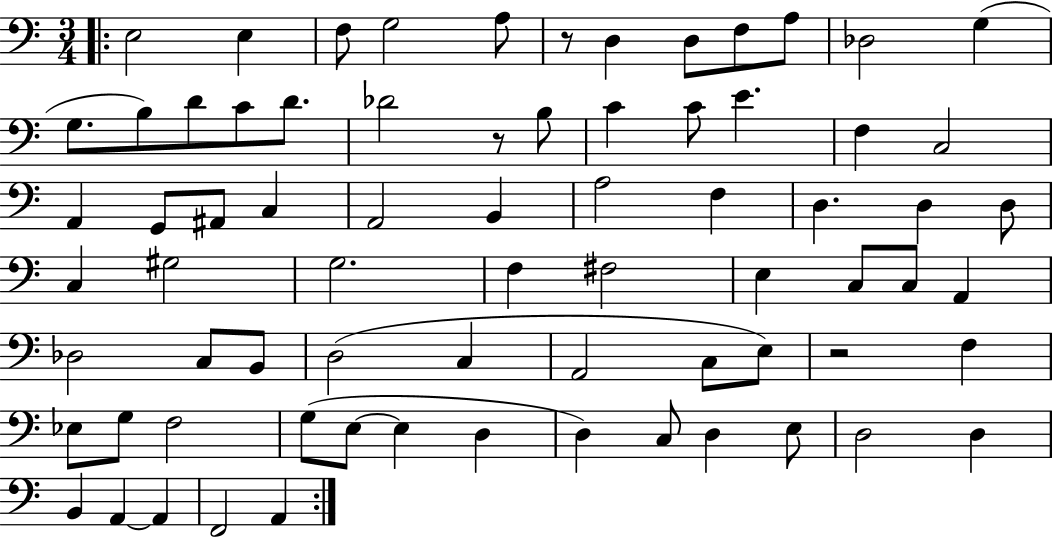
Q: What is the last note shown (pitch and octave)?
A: A2